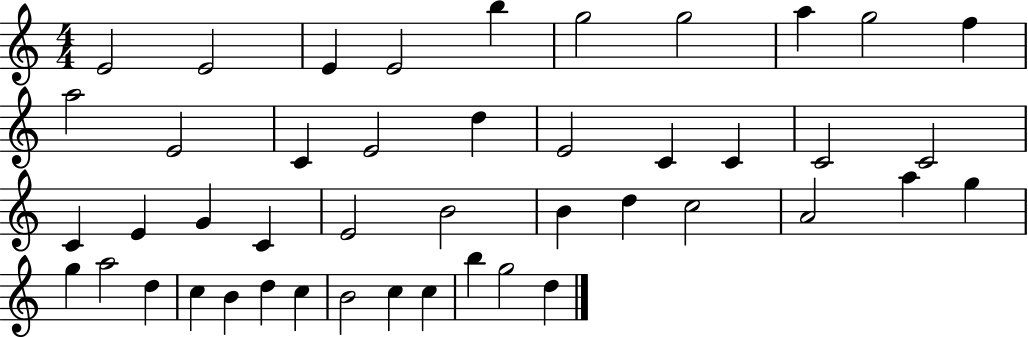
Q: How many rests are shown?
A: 0